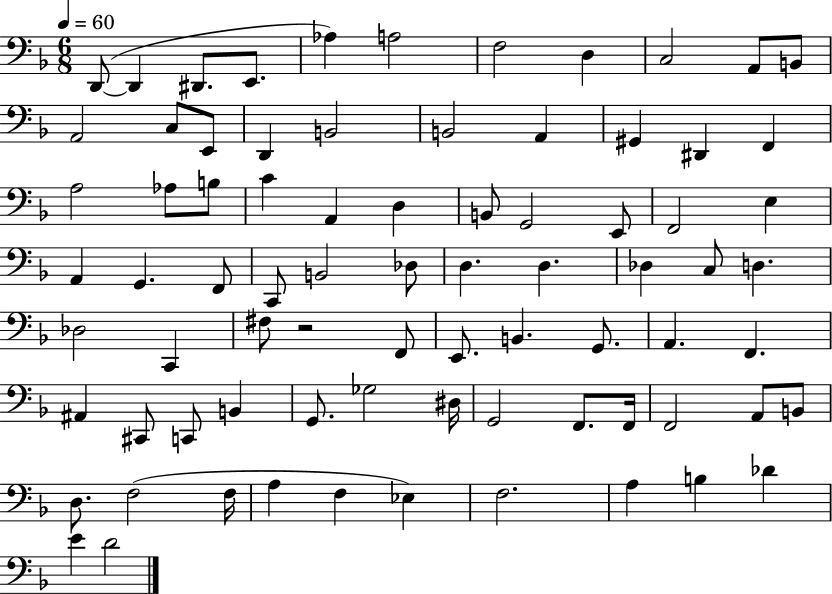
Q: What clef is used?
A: bass